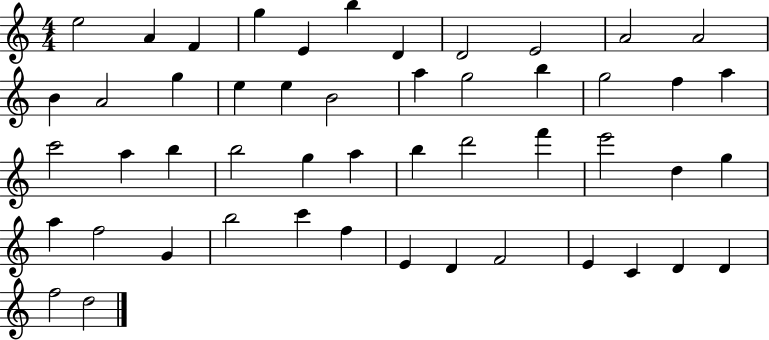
X:1
T:
M:4/4
L:1/8
K:C
e4 A2 F2 | g2 E2 b2 D2 | D4 E4 | A4 A4 |
B2 A4 g2 | e2 e2 B4 | a2 g4 b2 | g4 f2 a2 |
c'4 a2 b2 | b4 g2 a2 | b2 d'4 f'2 | e'4 d2 g2 |
a2 f4 G2 | b4 c'2 f2 | E2 D2 F4 | E2 C2 D2 D2 |
f4 d4 |]